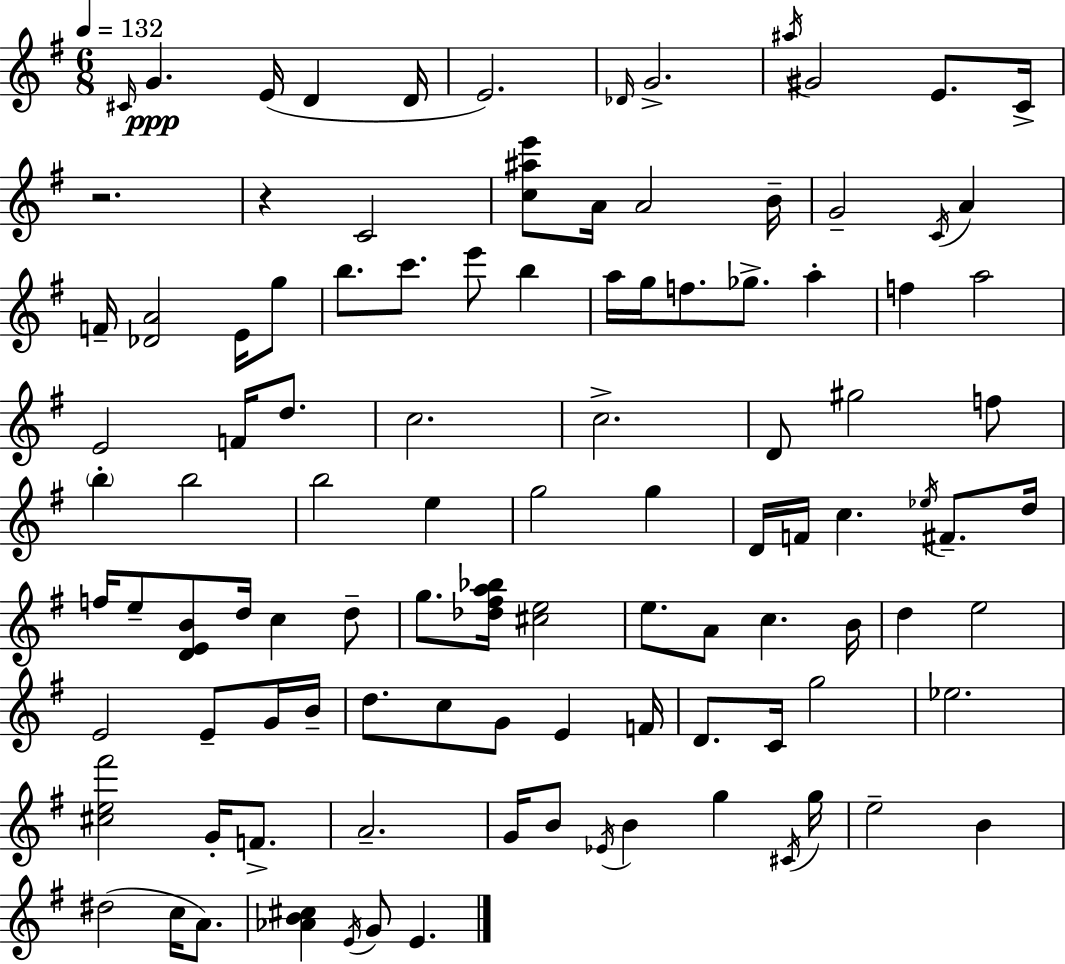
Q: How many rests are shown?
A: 2